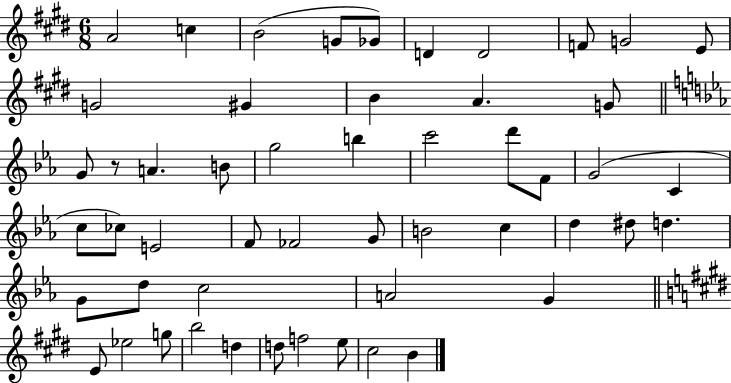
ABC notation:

X:1
T:
M:6/8
L:1/8
K:E
A4 =c2 | (B4 =G _G) | =D2 =D4 | =F =G4 E |
=G4 ^G2 | B2 A3 =G ||
K:Cm
G z =A3 =B | g4 =b2 | c'4 d' F | (G4 C2 |
c _c) =E4 | F _F4 G | =B4 c2 | d2 ^d =d3 |
G d c4 | =A4 G2 ||
K:E
E _e4 =g | b4 =d2 | =d =f4 e | c4 B2 |]